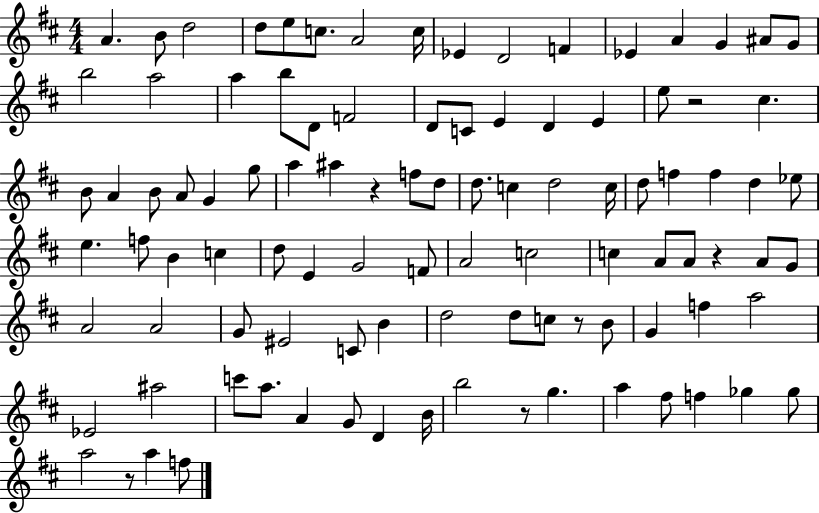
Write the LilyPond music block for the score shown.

{
  \clef treble
  \numericTimeSignature
  \time 4/4
  \key d \major
  a'4. b'8 d''2 | d''8 e''8 c''8. a'2 c''16 | ees'4 d'2 f'4 | ees'4 a'4 g'4 ais'8 g'8 | \break b''2 a''2 | a''4 b''8 d'8 f'2 | d'8 c'8 e'4 d'4 e'4 | e''8 r2 cis''4. | \break b'8 a'4 b'8 a'8 g'4 g''8 | a''4 ais''4 r4 f''8 d''8 | d''8. c''4 d''2 c''16 | d''8 f''4 f''4 d''4 ees''8 | \break e''4. f''8 b'4 c''4 | d''8 e'4 g'2 f'8 | a'2 c''2 | c''4 a'8 a'8 r4 a'8 g'8 | \break a'2 a'2 | g'8 eis'2 c'8 b'4 | d''2 d''8 c''8 r8 b'8 | g'4 f''4 a''2 | \break ees'2 ais''2 | c'''8 a''8. a'4 g'8 d'4 b'16 | b''2 r8 g''4. | a''4 fis''8 f''4 ges''4 ges''8 | \break a''2 r8 a''4 f''8 | \bar "|."
}